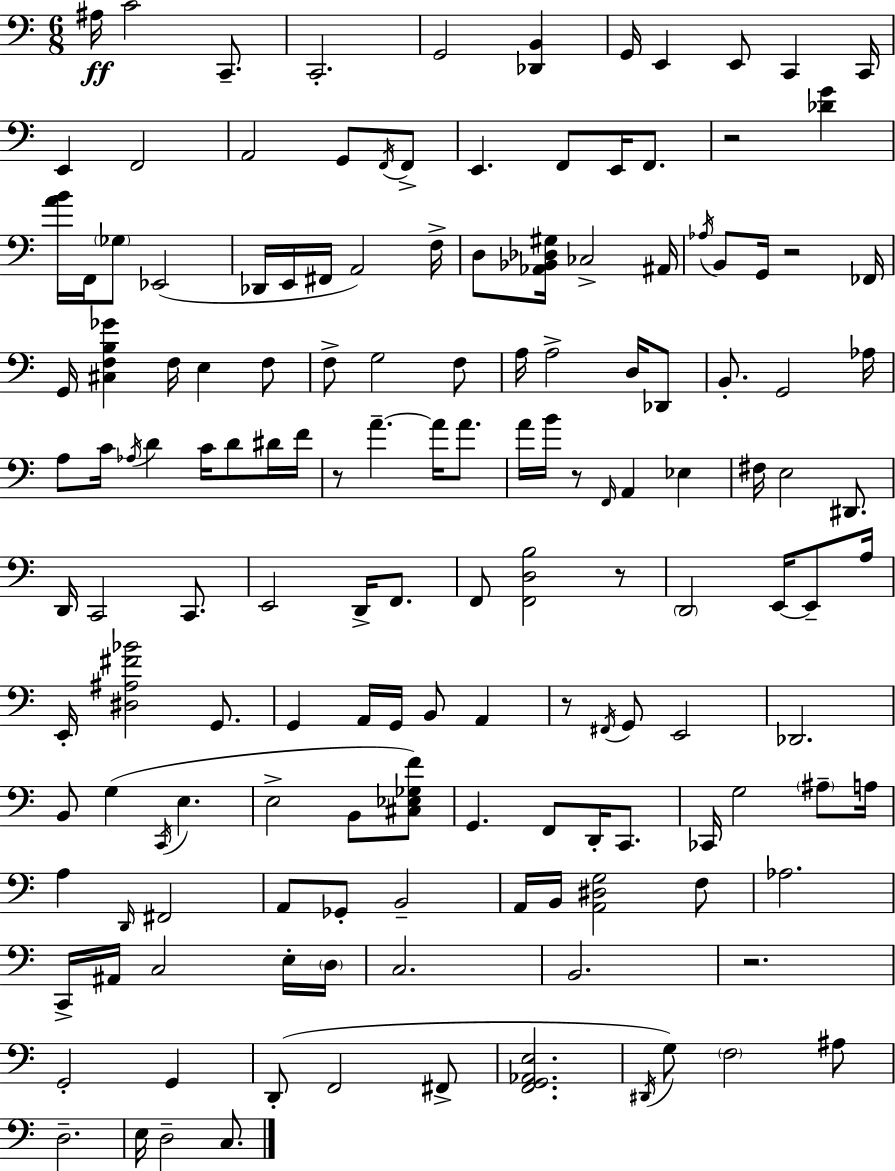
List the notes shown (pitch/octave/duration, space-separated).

A#3/s C4/h C2/e. C2/h. G2/h [Db2,B2]/q G2/s E2/q E2/e C2/q C2/s E2/q F2/h A2/h G2/e {F2/s} F2/e E2/q. F2/e E2/s F2/e. R/h [Db4,G4]/q [A4,B4]/s F2/s Gb3/e Eb2/h Db2/s E2/s F#2/s A2/h F3/s D3/e [Ab2,Bb2,Db3,G#3]/s Cb3/h A#2/s {Ab3/s} B2/e G2/s R/h Fb2/s G2/s [C#3,F3,B3,Gb4]/q F3/s E3/q F3/e F3/e G3/h F3/e A3/s A3/h D3/s Db2/e B2/e. G2/h Ab3/s A3/e C4/s {Ab3/s} D4/q C4/s D4/e D#4/s F4/s R/e A4/q. A4/s A4/e. A4/s B4/s R/e {F2/s} A2/q Eb3/q F#3/s E3/h D#2/e. D2/s C2/h C2/e. E2/h D2/s F2/e. F2/e [F2,D3,B3]/h R/e D2/h E2/s E2/e A3/s E2/s [D#3,A#3,F#4,Bb4]/h G2/e. G2/q A2/s G2/s B2/e A2/q R/e {F#2/s} G2/e E2/h Db2/h. B2/e G3/q {C2/s} E3/q. E3/h B2/e [C#3,Eb3,Gb3,F4]/e G2/q. F2/e D2/s C2/e. Cb2/s G3/h A#3/e A3/s A3/q {D2/s} F#2/h A2/e Gb2/e B2/h A2/s B2/s [A2,D#3,G3]/h F3/e Ab3/h. C2/s A#2/s C3/h E3/s D3/s C3/h. B2/h. R/h. G2/h G2/q D2/e F2/h F#2/e [F2,G2,Ab2,E3]/h. {D#2/s} G3/e F3/h A#3/e D3/h. E3/s D3/h C3/e.